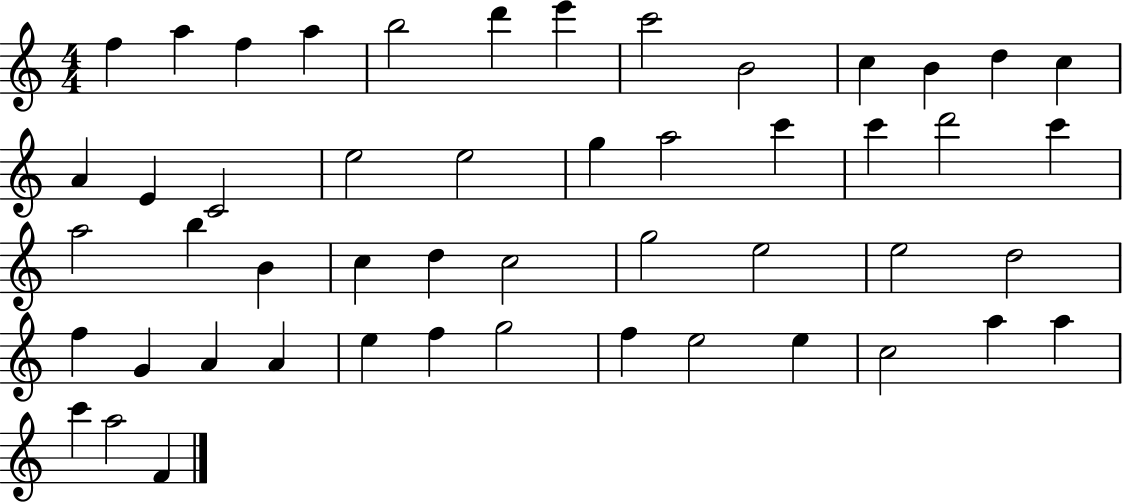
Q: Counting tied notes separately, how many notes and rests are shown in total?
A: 50